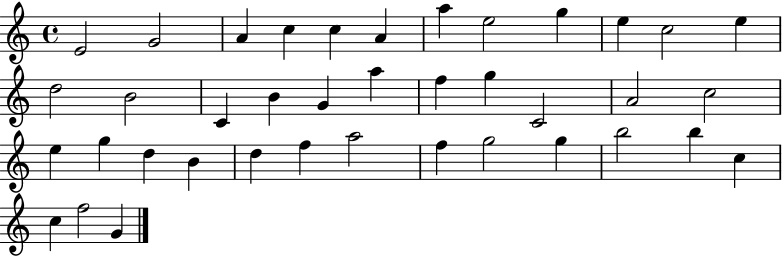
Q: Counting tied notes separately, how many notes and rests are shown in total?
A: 39